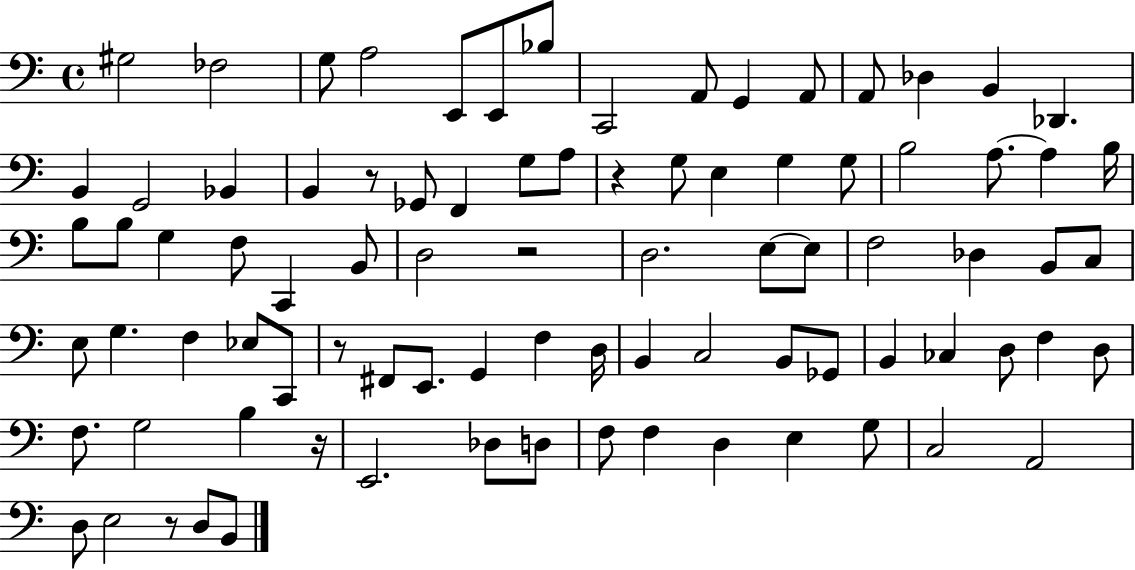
G#3/h Fb3/h G3/e A3/h E2/e E2/e Bb3/e C2/h A2/e G2/q A2/e A2/e Db3/q B2/q Db2/q. B2/q G2/h Bb2/q B2/q R/e Gb2/e F2/q G3/e A3/e R/q G3/e E3/q G3/q G3/e B3/h A3/e. A3/q B3/s B3/e B3/e G3/q F3/e C2/q B2/e D3/h R/h D3/h. E3/e E3/e F3/h Db3/q B2/e C3/e E3/e G3/q. F3/q Eb3/e C2/e R/e F#2/e E2/e. G2/q F3/q D3/s B2/q C3/h B2/e Gb2/e B2/q Cb3/q D3/e F3/q D3/e F3/e. G3/h B3/q R/s E2/h. Db3/e D3/e F3/e F3/q D3/q E3/q G3/e C3/h A2/h D3/e E3/h R/e D3/e B2/e